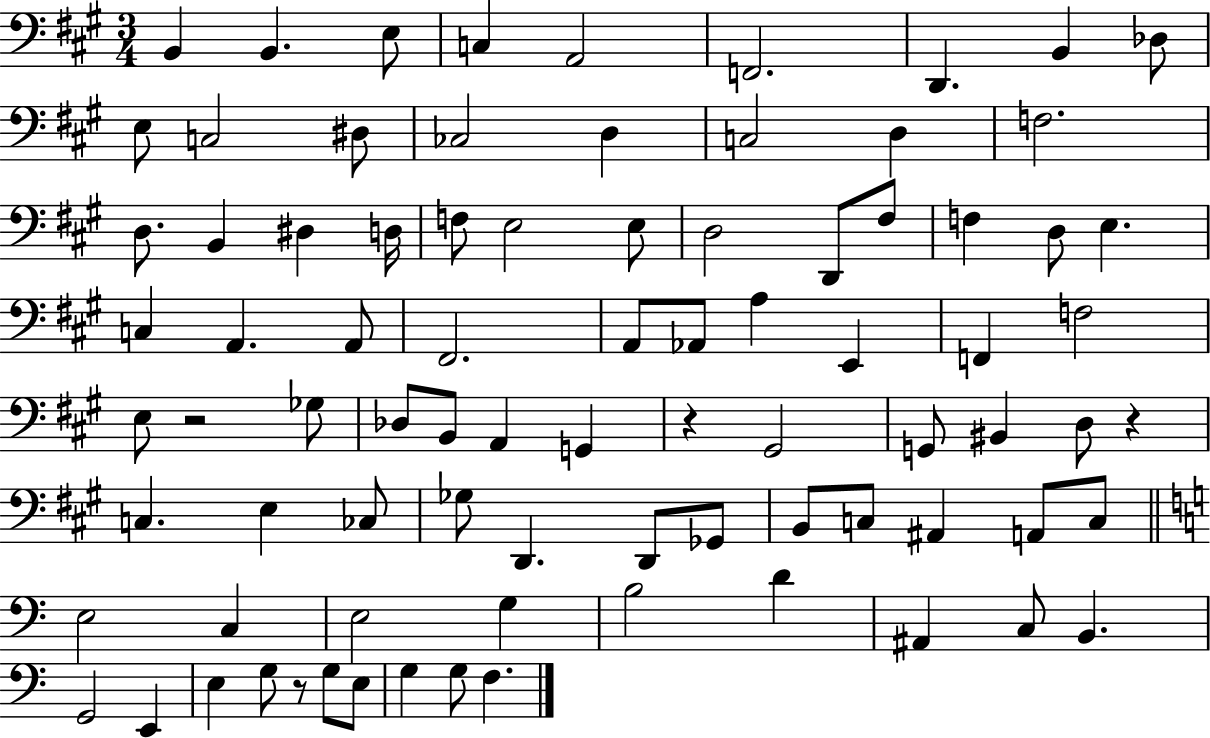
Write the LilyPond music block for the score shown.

{
  \clef bass
  \numericTimeSignature
  \time 3/4
  \key a \major
  b,4 b,4. e8 | c4 a,2 | f,2. | d,4. b,4 des8 | \break e8 c2 dis8 | ces2 d4 | c2 d4 | f2. | \break d8. b,4 dis4 d16 | f8 e2 e8 | d2 d,8 fis8 | f4 d8 e4. | \break c4 a,4. a,8 | fis,2. | a,8 aes,8 a4 e,4 | f,4 f2 | \break e8 r2 ges8 | des8 b,8 a,4 g,4 | r4 gis,2 | g,8 bis,4 d8 r4 | \break c4. e4 ces8 | ges8 d,4. d,8 ges,8 | b,8 c8 ais,4 a,8 c8 | \bar "||" \break \key c \major e2 c4 | e2 g4 | b2 d'4 | ais,4 c8 b,4. | \break g,2 e,4 | e4 g8 r8 g8 e8 | g4 g8 f4. | \bar "|."
}